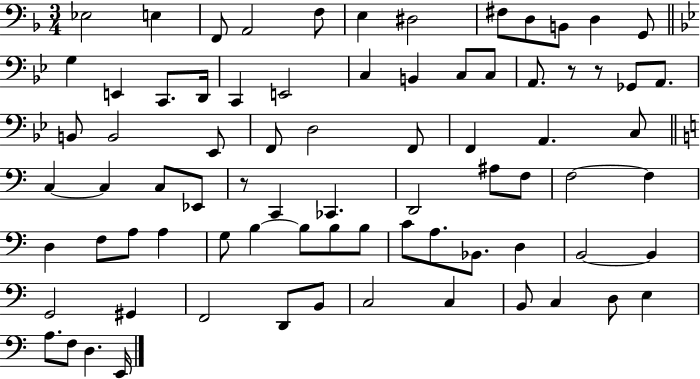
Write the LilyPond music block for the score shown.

{
  \clef bass
  \numericTimeSignature
  \time 3/4
  \key f \major
  ees2 e4 | f,8 a,2 f8 | e4 dis2 | fis8 d8 b,8 d4 g,8 | \break \bar "||" \break \key bes \major g4 e,4 c,8. d,16 | c,4 e,2 | c4 b,4 c8 c8 | a,8. r8 r8 ges,8 a,8. | \break b,8 b,2 ees,8 | f,8 d2 f,8 | f,4 a,4. c8 | \bar "||" \break \key c \major c4~ c4 c8 ees,8 | r8 c,4 ces,4. | d,2 ais8 f8 | f2~ f4 | \break d4 f8 a8 a4 | g8 b4~ b8 b8 b8 | c'8 a8. bes,8. d4 | b,2~ b,4 | \break g,2 gis,4 | f,2 d,8 b,8 | c2 c4 | b,8 c4 d8 e4 | \break a8. f8 d4. e,16 | \bar "|."
}